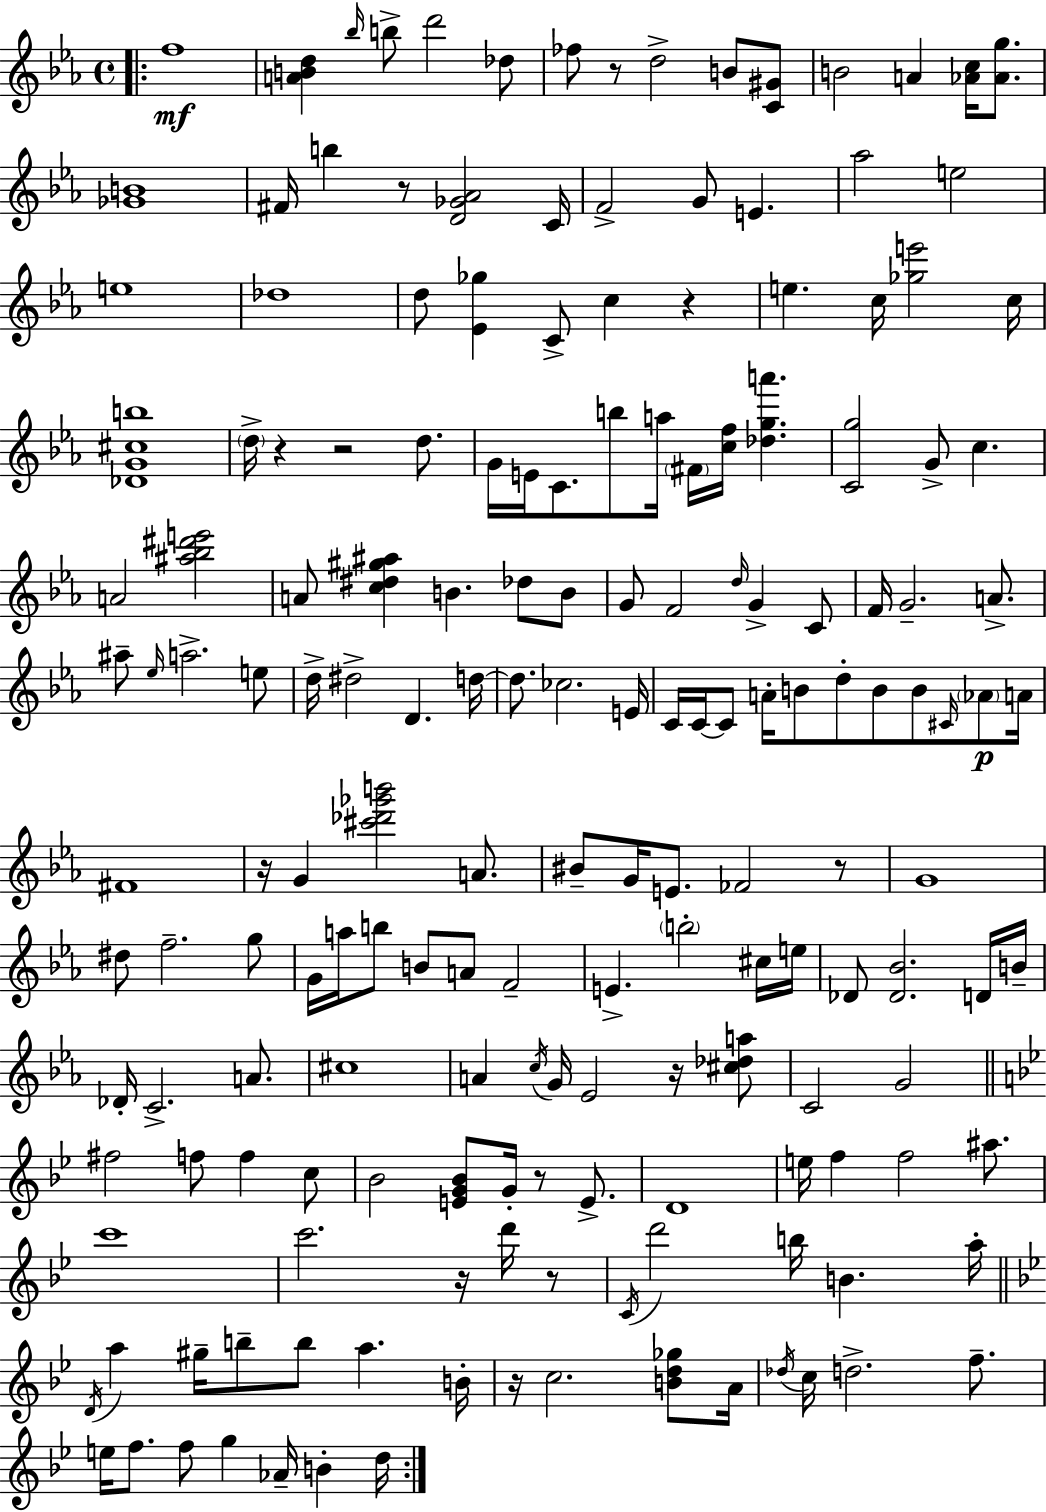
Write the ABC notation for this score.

X:1
T:
M:C
L:1/8
K:Cm
|: !mf!f8 | [=A=Bd]2 {_b/2} !accent!=b d'4 _d | _f z !accent!d4 =B [C^G] | =B4 =A2 [_Ac]/2 [_Ag]3/2 |
[_G=B]8 | ^F/2 =b2 z [D_GA]4 C/2 | !accent!F4 G =E3 | a4 =e4 |
=e8 | _d8 | d [E_g]2 !accent!C c2 z2 | =e3 c/2 [_g=e']4 c/2 |
[_DG^c=b]8 | !accent!d/2 z2 z4 d3/2 | G/2 =E/2 C3/2 =b =a/2 ^F/2 [c=f]/2 [_dg=a']3 | [Cg]4 !accent!G c3 |
=A4 [^ab^d'=e']4 | =A [c^d^g^a]2 =B3 _d =B | G F4 {d/2} !accent!G2 C | F/2 !tenuto!G6 !accent!=A3/2 |
!tenuto!^a {e/2} !accent!=a6 =e | !accent!d/2 !accent!^d4 =D3 =d/2- | d3/2 _c6 =E/2 | C/2 C/2- C .=A/2 =B .d =B =B {^C/2} !p!_A =A/2 |
^F8 | z/2 G2 [^c'_d'_g'=b']4 =A3/2 | !tenuto!^B G/2 =E3/2 _F4 z | G8 |
^d !tenuto!f6 g | G/2 =a/2 =b =B =A !tenuto!F4 | !accent!=E3 .=b4 ^c/2 =e/2 | _D [_DB]6 =D/2 !tenuto!=B/2 |
._D/2 !accent!C6 =A3/2 | ^c8 | =A2 {/c/2} G/2 E4 z/2 [^c_d=a] | C4 G4 ||
K:Gm
^f4 =f =f2 c | B4 [=EGB] .G/2 z !accent!=E3/2 | D8 | =e/2 f2 f4 ^a3/2 |
c'8 | c'6 z/2 d'/2 z | {/C/2} d'4 =b/2 =B3 .a/2 ||
K:Gm
{/D/2} a2 !tenuto!^g/2 !tenuto!=b =b a3 .=B/2 | z/2 c6 [=Bd_g] A/2 | {/_d/2} c/2 !accent!=d6 !tenuto!f3/2 | =e/2 f3/2 f g2 !tenuto!_A/2 .=B2 d/2 :|